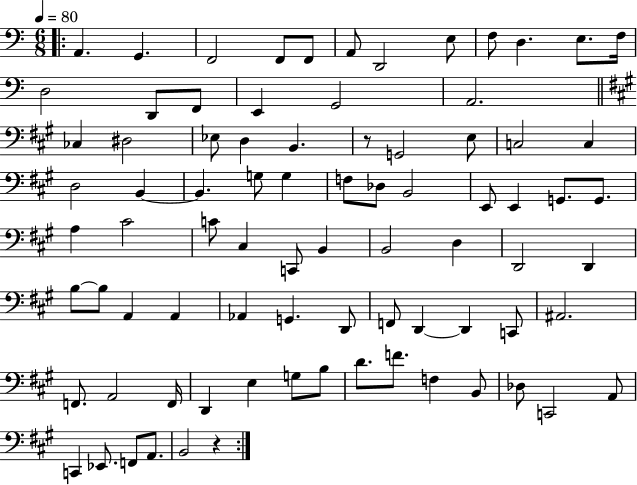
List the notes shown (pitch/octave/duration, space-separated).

A2/q. G2/q. F2/h F2/e F2/e A2/e D2/h E3/e F3/e D3/q. E3/e. F3/s D3/h D2/e F2/e E2/q G2/h A2/h. Cb3/q D#3/h Eb3/e D3/q B2/q. R/e G2/h E3/e C3/h C3/q D3/h B2/q B2/q. G3/e G3/q F3/e Db3/e B2/h E2/e E2/q G2/e. G2/e. A3/q C#4/h C4/e C#3/q C2/e B2/q B2/h D3/q D2/h D2/q B3/e B3/e A2/q A2/q Ab2/q G2/q. D2/e F2/e D2/q D2/q C2/e A#2/h. F2/e. A2/h F2/s D2/q E3/q G3/e B3/e D4/e. F4/e. F3/q B2/e Db3/e C2/h A2/e C2/q Eb2/e. F2/e A2/e. B2/h R/q